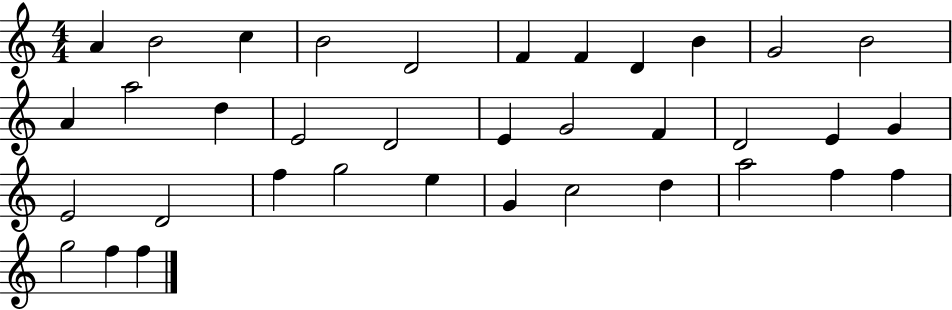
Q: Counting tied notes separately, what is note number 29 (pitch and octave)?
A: C5